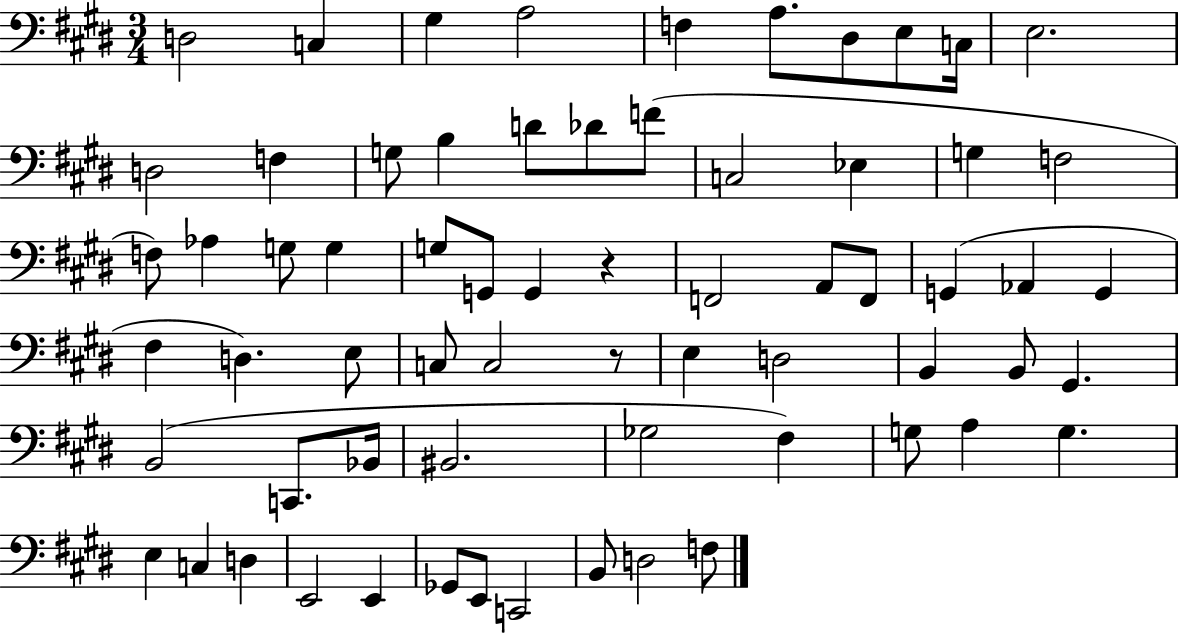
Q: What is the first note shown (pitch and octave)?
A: D3